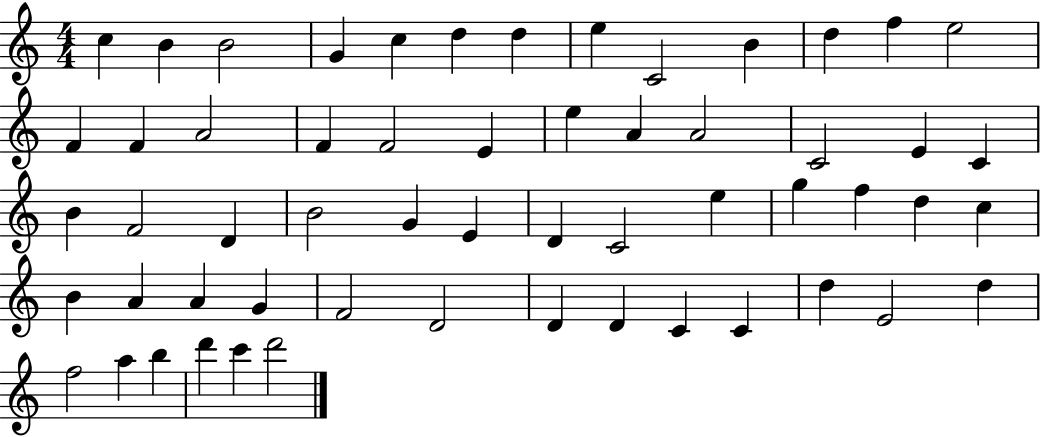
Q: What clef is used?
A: treble